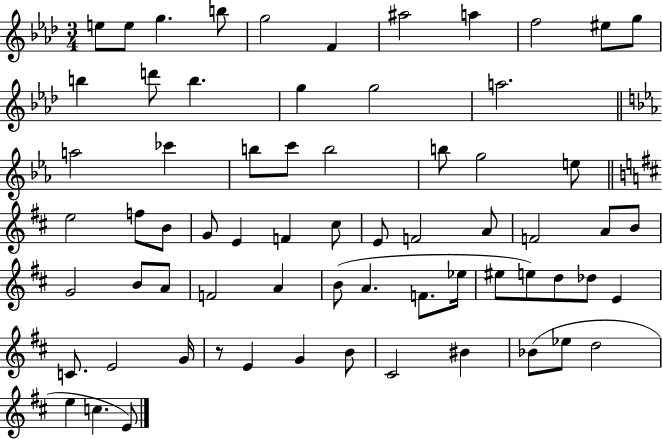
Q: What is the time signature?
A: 3/4